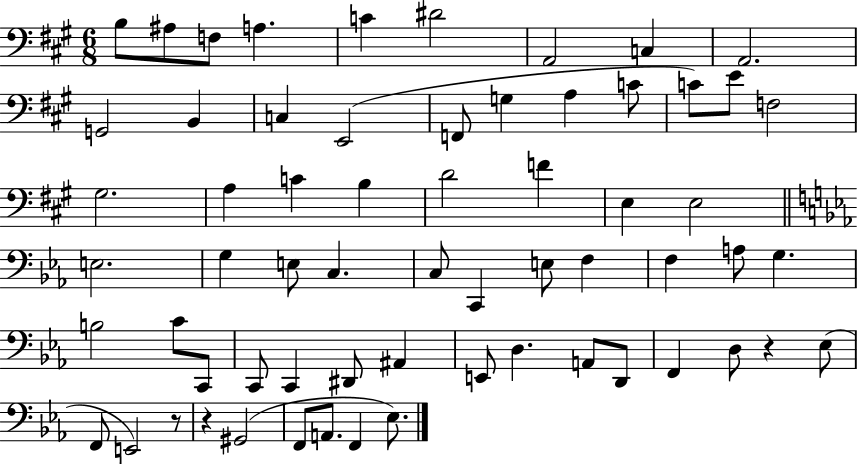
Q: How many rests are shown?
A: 3